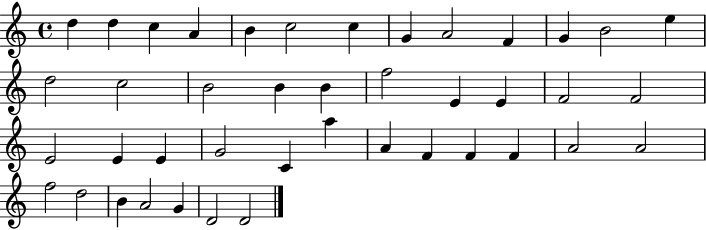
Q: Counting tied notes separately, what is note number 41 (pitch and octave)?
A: D4